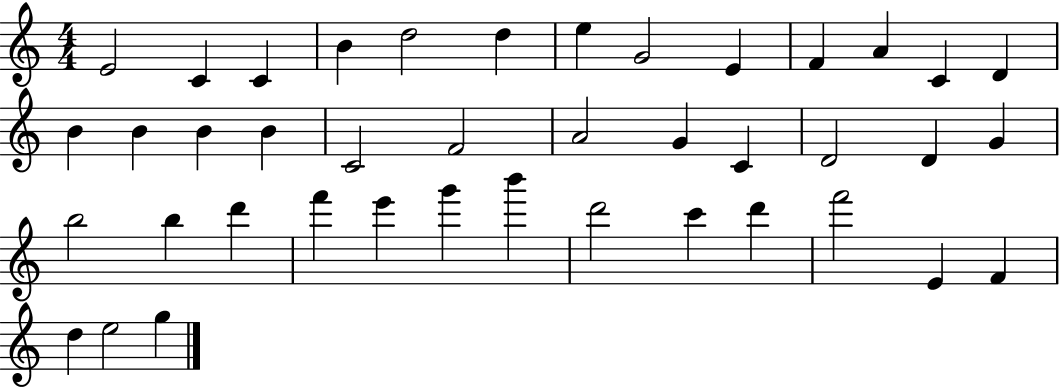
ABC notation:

X:1
T:
M:4/4
L:1/8
K:C
E4 C2 C2 | B2 d4 d2 | e2 G4 E2 | F2 A2 C2 D2 |
B2 B2 B2 B2 | C4 F4 | A4 G2 C2 | D4 D2 G2 |
b4 b2 d'2 | f'2 e'2 g'2 b'2 | d'4 c'2 d'2 | f'4 E2 F2 |
d2 e4 g2 |]